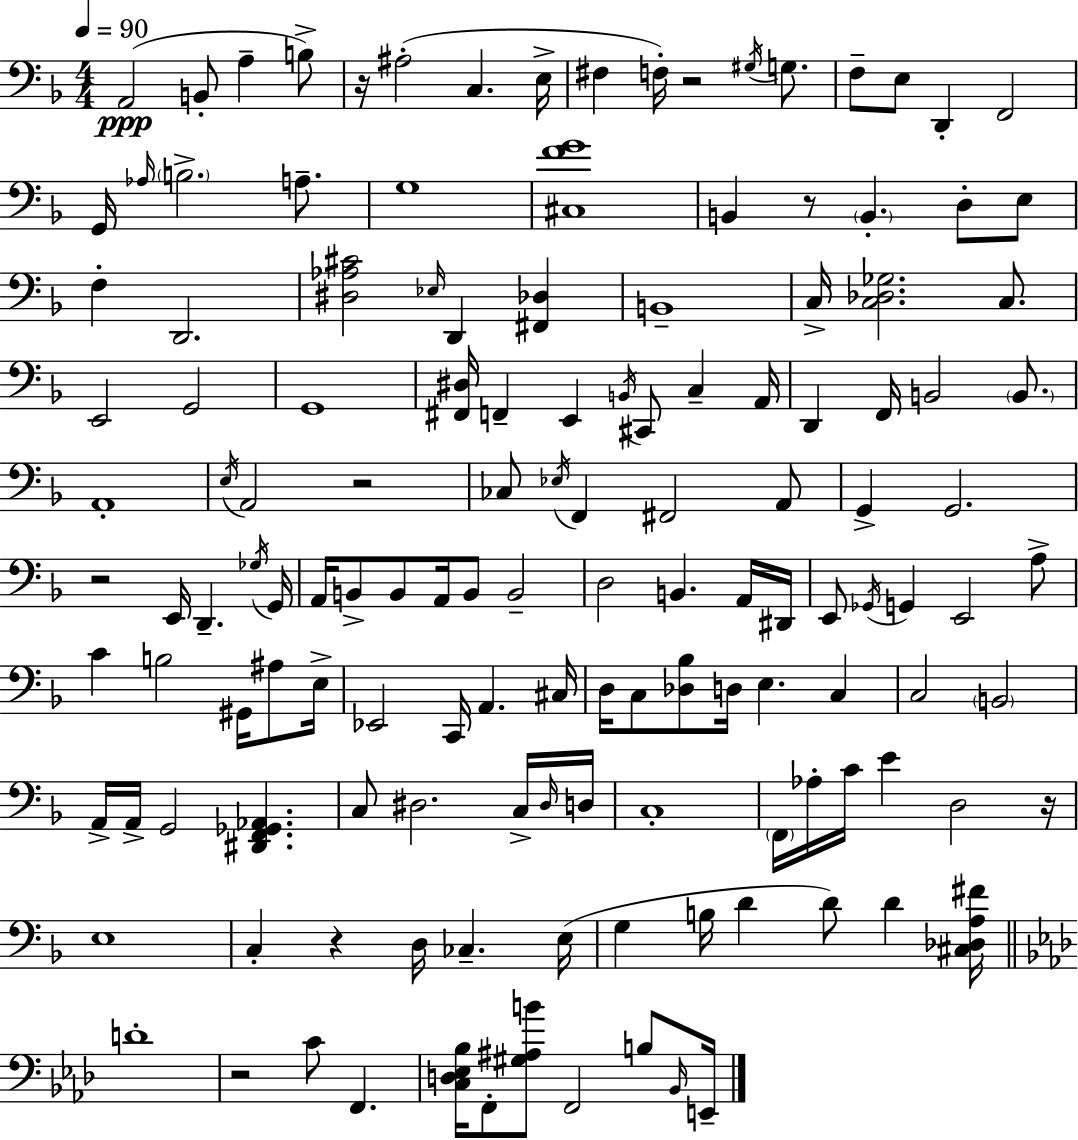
A2/h B2/e A3/q B3/e R/s A#3/h C3/q. E3/s F#3/q F3/s R/h {G#3/s} G3/e. F3/e E3/e D2/q F2/h G2/s {Ab3/s} B3/h. A3/e. G3/w [C#3,F4,G4]/w B2/q R/e B2/q. D3/e E3/e F3/q D2/h. [D#3,Ab3,C#4]/h {Eb3/s} D2/q [F#2,Db3]/q B2/w C3/s [C3,Db3,Gb3]/h. C3/e. E2/h G2/h G2/w [F#2,D#3]/s F2/q E2/q {B2/s} C#2/e C3/q A2/s D2/q F2/s B2/h B2/e. A2/w {E3/s} A2/h R/h Cb3/e {Eb3/s} F2/q F#2/h A2/e G2/q G2/h. R/h E2/s D2/q. {Gb3/s} G2/s A2/s B2/e B2/e A2/s B2/e B2/h D3/h B2/q. A2/s D#2/s E2/e {Gb2/s} G2/q E2/h A3/e C4/q B3/h G#2/s A#3/e E3/s Eb2/h C2/s A2/q. C#3/s D3/s C3/e [Db3,Bb3]/e D3/s E3/q. C3/q C3/h B2/h A2/s A2/s G2/h [D#2,F2,Gb2,Ab2]/q. C3/e D#3/h. C3/s {D#3/s} D3/s C3/w F2/s Ab3/s C4/s E4/q D3/h R/s E3/w C3/q R/q D3/s Cb3/q. E3/s G3/q B3/s D4/q D4/e D4/q [C#3,Db3,A3,F#4]/s D4/w R/h C4/e F2/q. [C3,D3,Eb3,Bb3]/s F2/e [G#3,A#3,B4]/e F2/h B3/e {Bb2/s} E2/s